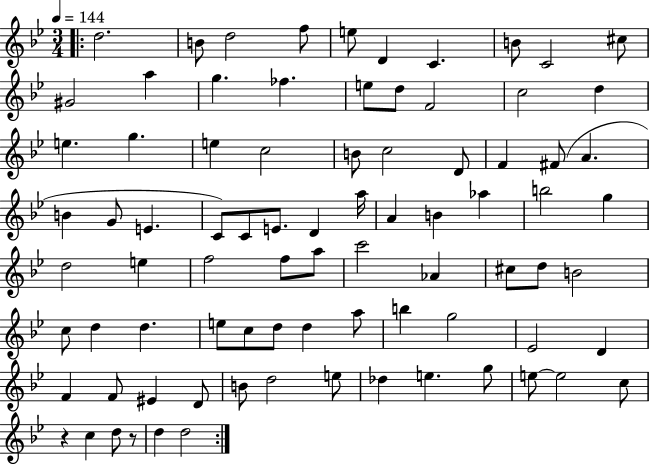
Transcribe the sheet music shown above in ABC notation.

X:1
T:
M:3/4
L:1/8
Q:1/4=144
K:Bb
|: d6 | =B d4 f | =e D2 C3 | =B C4 ^c |
^G4 a2 | g3 _f3 | =e d F4 | c4 d2 |
=e3 g3 | =e2 c4 | =B c4 D | F2 (^F A3 |
=B2 G =E3 | C) C =E3/2 D2 a/2 | A2 =B2 _a2 | =b4 g2 |
d4 =e2 | f4 f a | c'4 _A2 | ^c d =B4 |
c d2 d3 | =e c d d2 a | =b2 g4 | E4 D2 |
F2 F ^E2 D | =B d4 =e | _d2 =e3 g | =e- =e4 c |
z2 c2 d z | d2 d4 :|